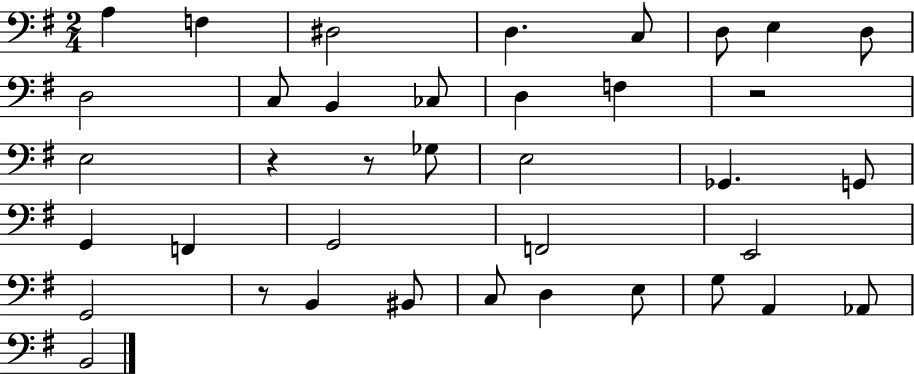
A3/q F3/q D#3/h D3/q. C3/e D3/e E3/q D3/e D3/h C3/e B2/q Cb3/e D3/q F3/q R/h E3/h R/q R/e Gb3/e E3/h Gb2/q. G2/e G2/q F2/q G2/h F2/h E2/h G2/h R/e B2/q B#2/e C3/e D3/q E3/e G3/e A2/q Ab2/e B2/h